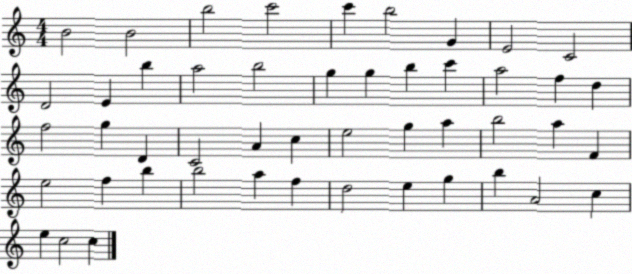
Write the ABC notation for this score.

X:1
T:
M:4/4
L:1/8
K:C
B4 B4 | b4 c'4 | c'2 b4 G2 | E4 C4 |
D4 E2 b2 | a4 b4 | g2 g2 b2 c'2 | a4 f2 d2 |
f4 g2 D2 | C4 A2 c2 | e4 g2 a2 | b4 a2 F2 |
e4 f2 b2 | b4 a2 f2 | d4 e2 g2 | b2 A4 c2 |
e2 c4 c2 |]